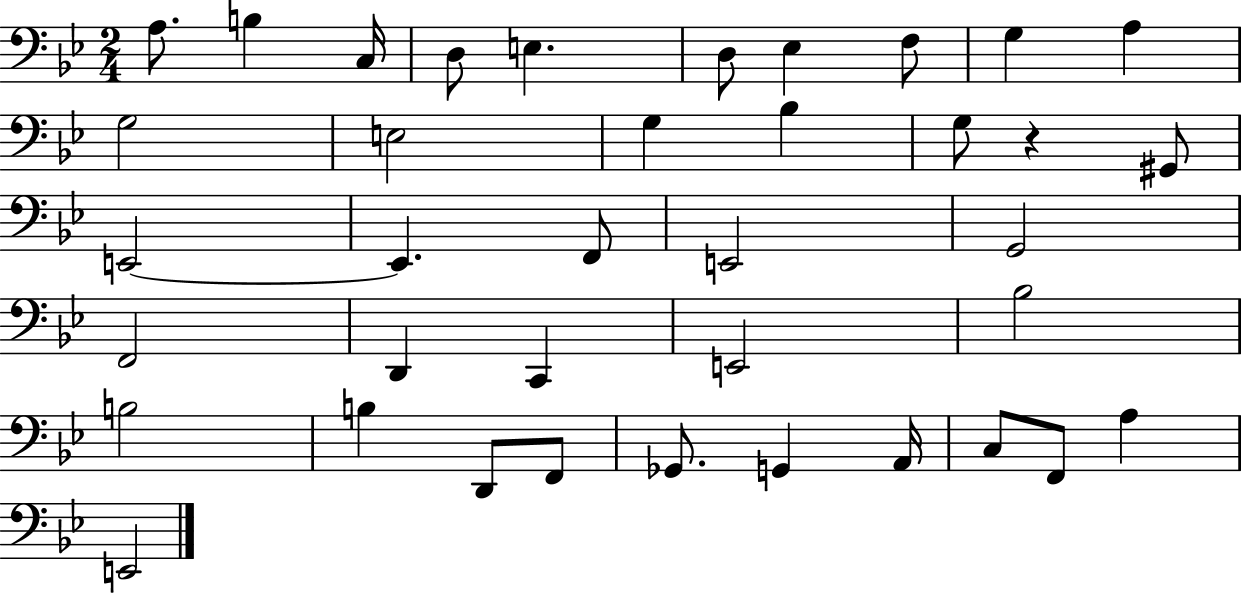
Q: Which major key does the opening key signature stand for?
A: Bb major